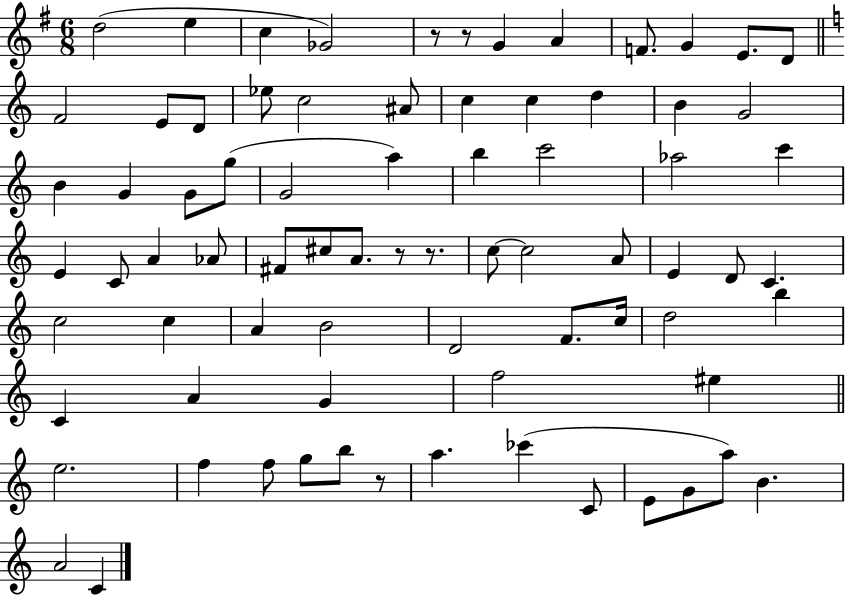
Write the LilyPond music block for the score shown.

{
  \clef treble
  \numericTimeSignature
  \time 6/8
  \key g \major
  d''2( e''4 | c''4 ges'2) | r8 r8 g'4 a'4 | f'8. g'4 e'8. d'8 | \break \bar "||" \break \key c \major f'2 e'8 d'8 | ees''8 c''2 ais'8 | c''4 c''4 d''4 | b'4 g'2 | \break b'4 g'4 g'8 g''8( | g'2 a''4) | b''4 c'''2 | aes''2 c'''4 | \break e'4 c'8 a'4 aes'8 | fis'8 cis''8 a'8. r8 r8. | c''8~ c''2 a'8 | e'4 d'8 c'4. | \break c''2 c''4 | a'4 b'2 | d'2 f'8. c''16 | d''2 b''4 | \break c'4 a'4 g'4 | f''2 eis''4 | \bar "||" \break \key c \major e''2. | f''4 f''8 g''8 b''8 r8 | a''4. ces'''4( c'8 | e'8 g'8 a''8) b'4. | \break a'2 c'4 | \bar "|."
}